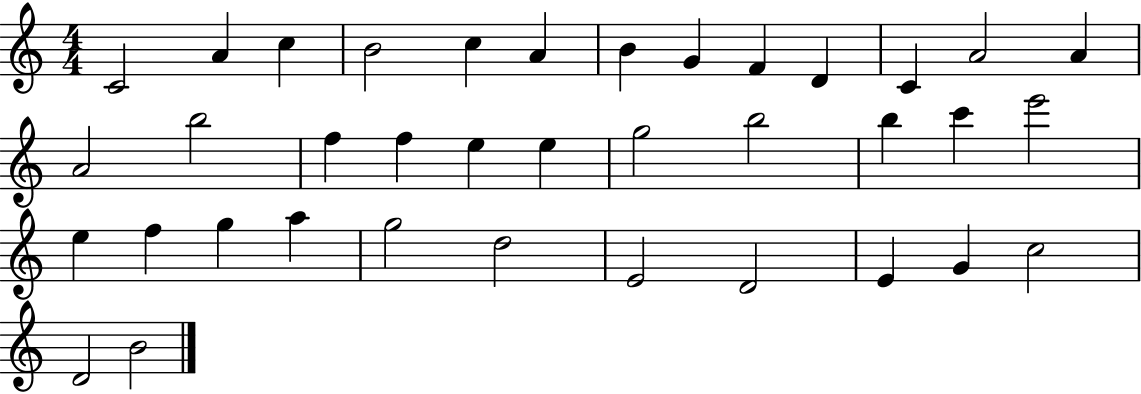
{
  \clef treble
  \numericTimeSignature
  \time 4/4
  \key c \major
  c'2 a'4 c''4 | b'2 c''4 a'4 | b'4 g'4 f'4 d'4 | c'4 a'2 a'4 | \break a'2 b''2 | f''4 f''4 e''4 e''4 | g''2 b''2 | b''4 c'''4 e'''2 | \break e''4 f''4 g''4 a''4 | g''2 d''2 | e'2 d'2 | e'4 g'4 c''2 | \break d'2 b'2 | \bar "|."
}